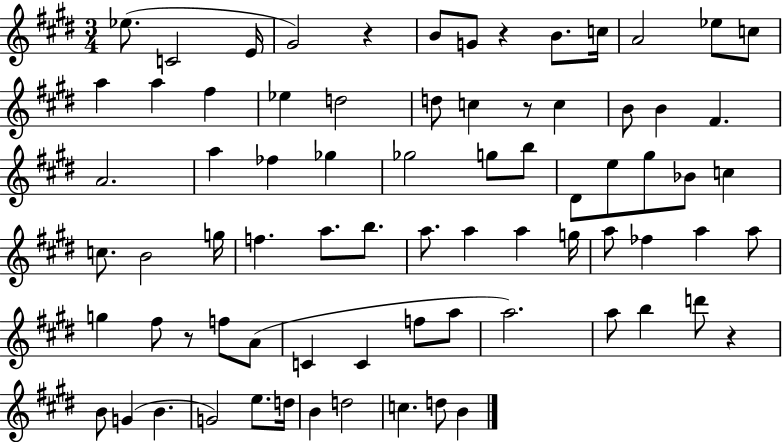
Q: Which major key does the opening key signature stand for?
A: E major